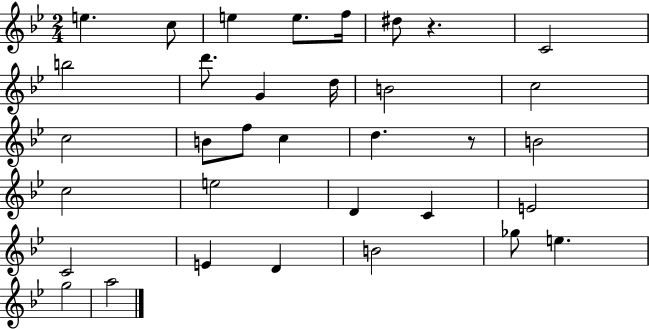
E5/q. C5/e E5/q E5/e. F5/s D#5/e R/q. C4/h B5/h D6/e. G4/q D5/s B4/h C5/h C5/h B4/e F5/e C5/q D5/q. R/e B4/h C5/h E5/h D4/q C4/q E4/h C4/h E4/q D4/q B4/h Gb5/e E5/q. G5/h A5/h